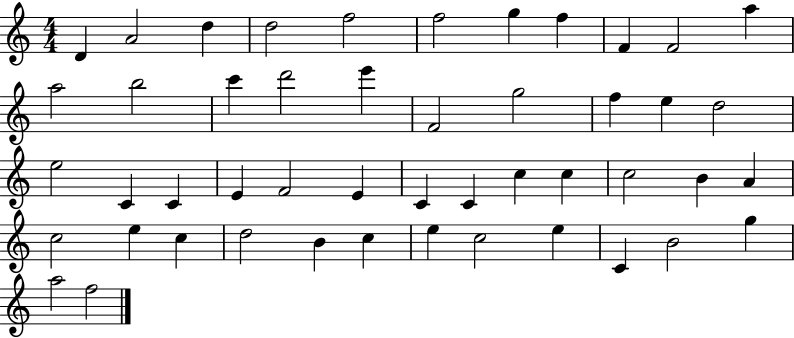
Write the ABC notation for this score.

X:1
T:
M:4/4
L:1/8
K:C
D2 A4 d2 | d4 f4 | f4 g2 f2 | F2 F4 a2 |
a4 b4 | c'2 d'4 e'2 | F4 g4 | f2 e2 d4 |
e4 C2 C2 | E2 F4 E2 | C2 C2 c2 c2 | c4 B2 A2 |
c4 e2 c2 | d4 B2 c2 | e2 c4 e2 | C2 B4 g2 |
a4 f4 |]